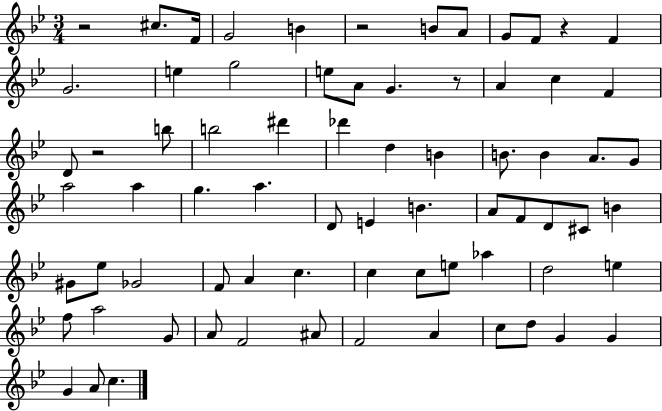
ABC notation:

X:1
T:
M:3/4
L:1/8
K:Bb
z4 ^c3/2 F/2 | G4 =B2 | z4 =B A | G F z2 F2 |
G6 | =e2 g4 | =e A G3 z | A2 c2 F2 |
D z4 =b | =b4 ^d'2 | _d'2 =d2 =B2 | =B3/2 =B2 A3/2 G |
a4 a2 | g3 a3 | D =E2 =B3 | A F D ^C =B2 |
^G e _G4 | F A2 c3 | c2 c =e _a2 | d4 =e2 |
f a4 G | A F4 ^A | F4 A2 | c d G2 G2 |
G2 A c3 |]